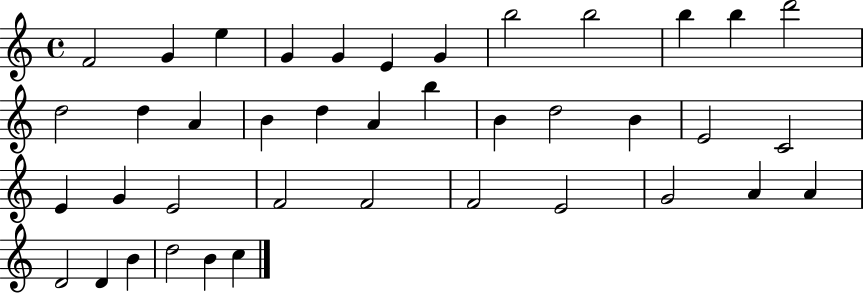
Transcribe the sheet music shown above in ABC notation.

X:1
T:
M:C
L:1/8
K:C
F4 G2 e2 | G2 G2 E2 G2 | b4 b4 | b2 b2 d'4 |
d4 d2 A2 | B2 d2 A2 b2 | B2 d4 B2 | E4 C4 |
E2 G2 E4 | F4 F4 | F4 E4 | G4 A2 A2 |
D4 D2 B2 | d4 B2 c2 |]